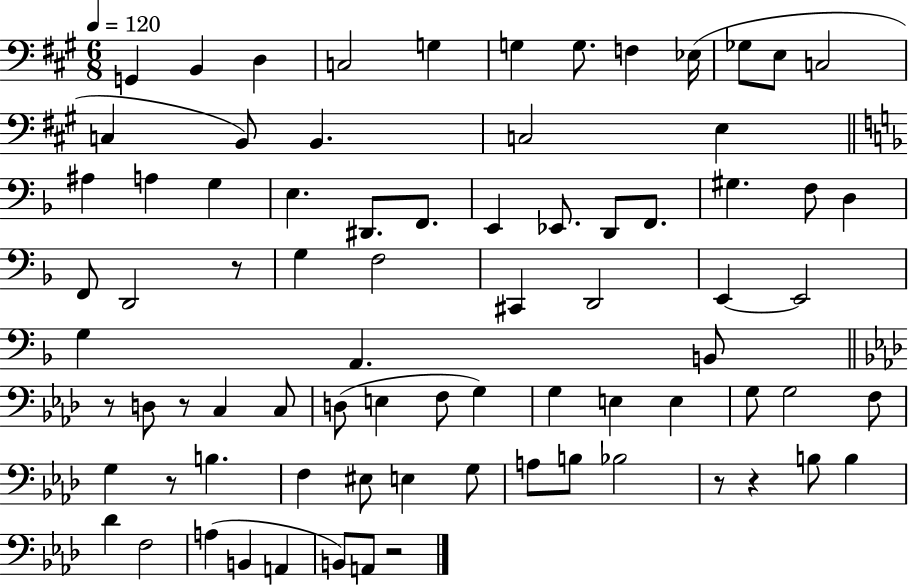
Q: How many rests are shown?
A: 7